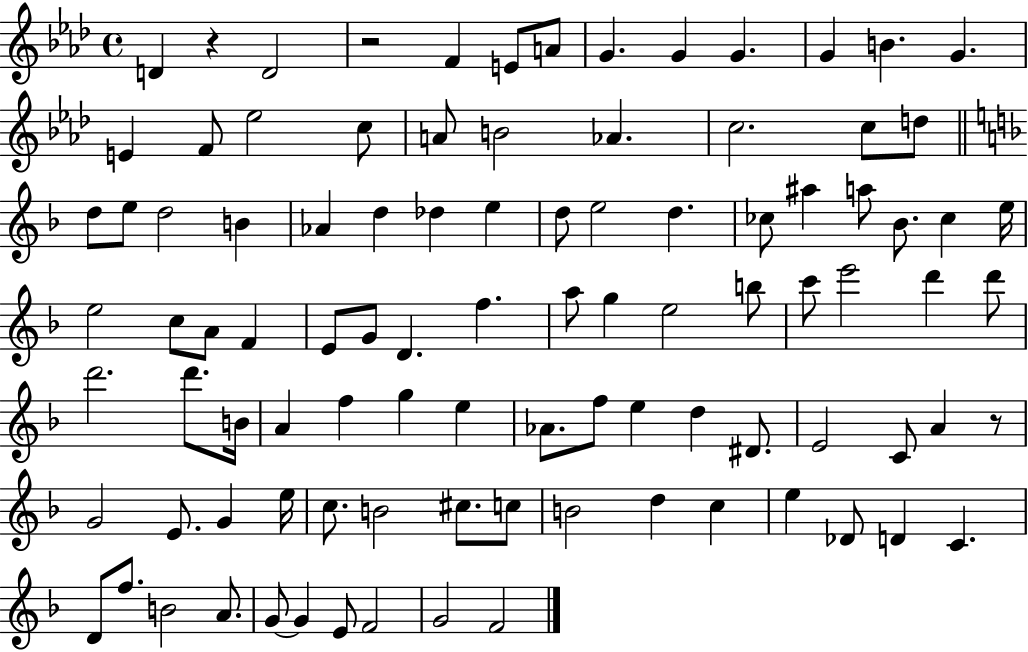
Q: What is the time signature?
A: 4/4